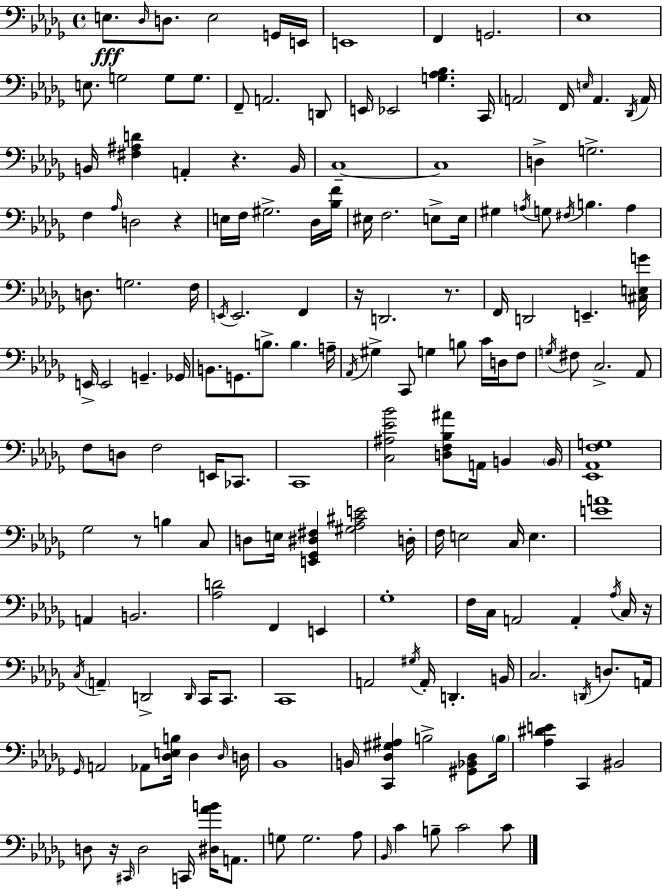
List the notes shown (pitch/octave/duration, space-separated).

E3/e. {Db3/s} D3/e. E3/h G2/s E2/s E2/w F2/q G2/h. Eb3/w E3/e. G3/h G3/e G3/e. F2/e A2/h. D2/e E2/s Eb2/h [G3,Ab3,Bb3]/q. C2/s A2/h F2/s {E3/s} A2/q. {Db2/s} A2/s B2/s [F#3,A#3,D4]/q A2/q R/q. B2/s C3/w C3/w D3/q G3/h. F3/q {Ab3/s} D3/h R/q E3/s F3/s G#3/h. Db3/s [Bb3,F4]/s E#3/s F3/h. E3/e E3/s G#3/q {A3/s} G3/e {F#3/s} B3/q. A3/q D3/e. G3/h. F3/s {E2/s} E2/h. F2/q R/s D2/h. R/e. F2/s D2/h E2/q. [C#3,E3,G4]/s E2/s E2/h G2/q. Gb2/s B2/e. G2/e. B3/e. B3/q. A3/s {Ab2/s} G#3/q C2/e G3/q B3/e C4/s D3/s F3/e {G3/s} F#3/e C3/h. Ab2/e F3/e D3/e F3/h E2/s Cb2/e. C2/w [C3,A#3,Eb4,Bb4]/h [D3,F3,Bb3,A#4]/e A2/s B2/q B2/s [Eb2,Ab2,F3,G3]/w Gb3/h R/e B3/q C3/e D3/e E3/s [E2,Gb2,D#3,F#3]/q [G#3,Ab3,C#4,E4]/h D3/s F3/s E3/h C3/s E3/q. [E4,A4]/w A2/q B2/h. [Ab3,D4]/h F2/q E2/q Gb3/w F3/s C3/s A2/h A2/q {Ab3/s} C3/s R/s {C3/s} A2/q D2/h {D2/s} C2/s C2/e. C2/w A2/h {G#3/s} A2/s D2/q. B2/s C3/h. {D2/s} D3/e. A2/s {Gb2/s} A2/h Ab2/e [Db3,E3,B3]/s Db3/q {Db3/s} D3/s Bb2/w B2/s [C2,Db3,G#3,A#3]/q B3/h [G#2,Bb2,Db3]/e B3/s [Ab3,D#4,E4]/q C2/q B#2/h D3/e R/s {C#2/s} D3/h C2/s [D#3,Ab4,B4]/s A2/e. G3/e G3/h. Ab3/e {Bb2/s} C4/q B3/e C4/h C4/e